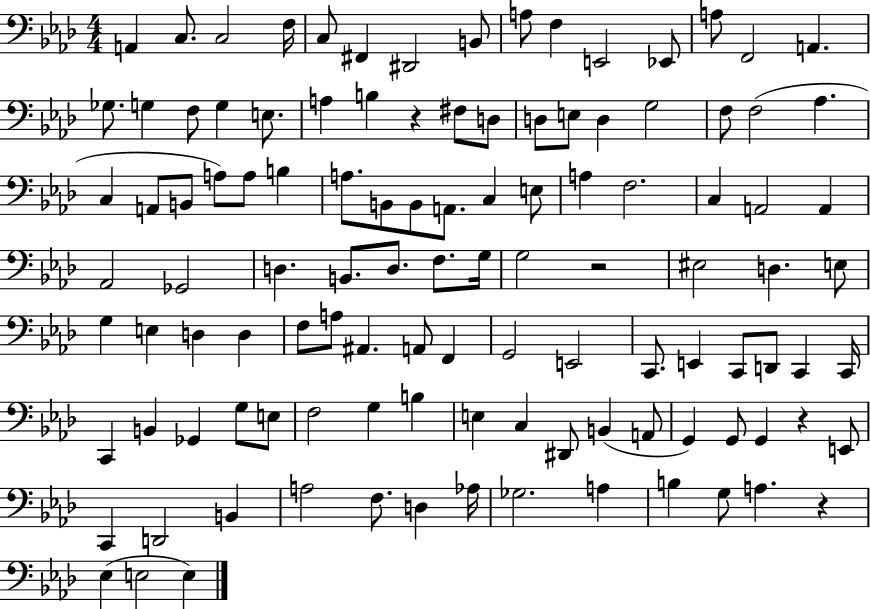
{
  \clef bass
  \numericTimeSignature
  \time 4/4
  \key aes \major
  a,4 c8. c2 f16 | c8 fis,4 dis,2 b,8 | a8 f4 e,2 ees,8 | a8 f,2 a,4. | \break ges8. g4 f8 g4 e8. | a4 b4 r4 fis8 d8 | d8 e8 d4 g2 | f8 f2( aes4. | \break c4 a,8 b,8 a8) a8 b4 | a8. b,8 b,8 a,8. c4 e8 | a4 f2. | c4 a,2 a,4 | \break aes,2 ges,2 | d4. b,8. d8. f8. g16 | g2 r2 | eis2 d4. e8 | \break g4 e4 d4 d4 | f8 a8 ais,4. a,8 f,4 | g,2 e,2 | c,8. e,4 c,8 d,8 c,4 c,16 | \break c,4 b,4 ges,4 g8 e8 | f2 g4 b4 | e4 c4 dis,8 b,4( a,8 | g,4) g,8 g,4 r4 e,8 | \break c,4 d,2 b,4 | a2 f8. d4 aes16 | ges2. a4 | b4 g8 a4. r4 | \break ees4( e2 e4) | \bar "|."
}